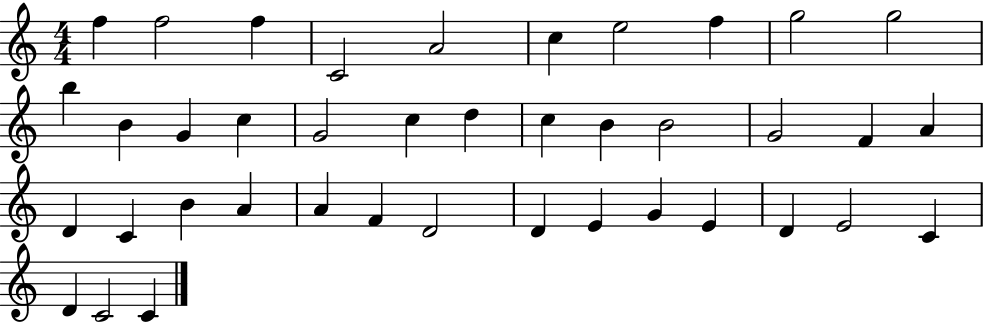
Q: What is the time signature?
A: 4/4